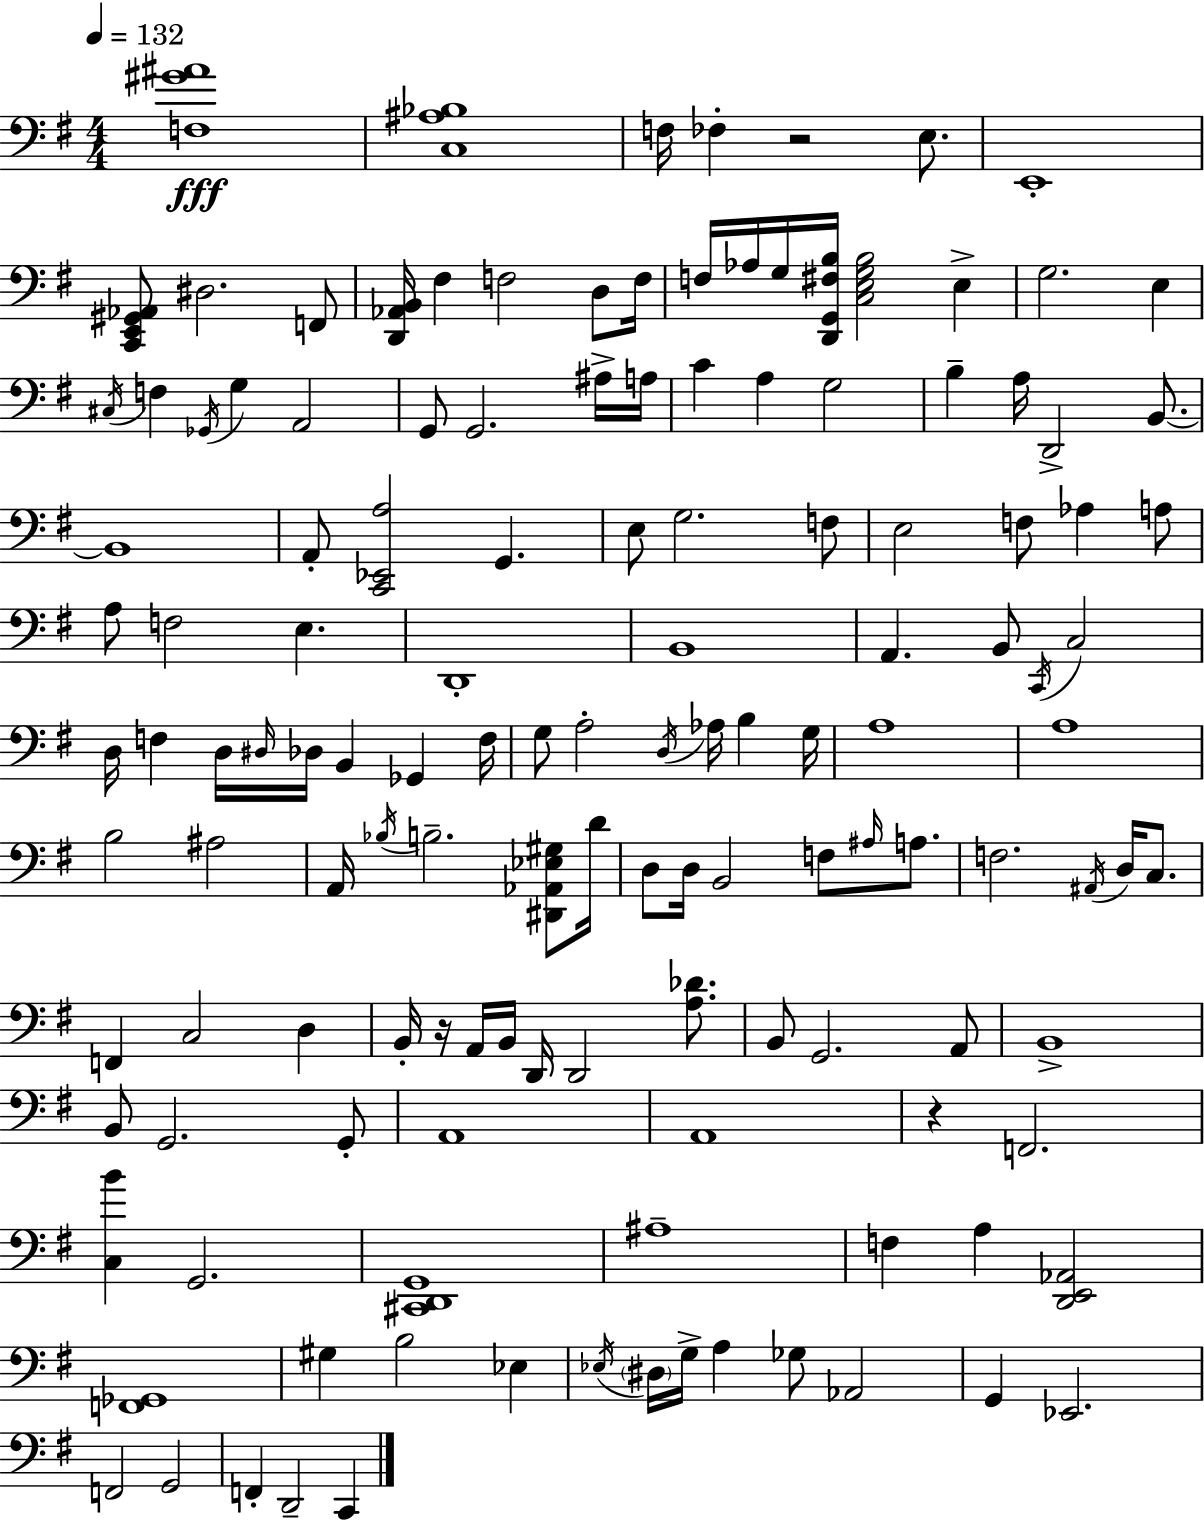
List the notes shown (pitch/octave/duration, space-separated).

[F3,G#4,A#4]/w [C3,A#3,Bb3]/w F3/s Fb3/q R/h E3/e. E2/w [C2,E2,G#2,Ab2]/e D#3/h. F2/e [D2,Ab2,B2]/s F#3/q F3/h D3/e F3/s F3/s Ab3/s G3/s [D2,G2,F#3,B3]/s [C3,E3,G3,B3]/h E3/q G3/h. E3/q {C#3/s} F3/q {Gb2/s} G3/q A2/h G2/e G2/h. A#3/s A3/s C4/q A3/q G3/h B3/q A3/s D2/h B2/e. B2/w A2/e [C2,Eb2,A3]/h G2/q. E3/e G3/h. F3/e E3/h F3/e Ab3/q A3/e A3/e F3/h E3/q. D2/w B2/w A2/q. B2/e {C2/s} C3/h D3/s F3/q D3/s {D#3/s} Db3/s B2/q Gb2/q F3/s G3/e A3/h {D3/s} Ab3/s B3/q G3/s A3/w A3/w B3/h A#3/h A2/s {Bb3/s} B3/h. [D#2,Ab2,Eb3,G#3]/e D4/s D3/e D3/s B2/h F3/e {A#3/s} A3/e. F3/h. {A#2/s} D3/s C3/e. F2/q C3/h D3/q B2/s R/s A2/s B2/s D2/s D2/h [A3,Db4]/e. B2/e G2/h. A2/e B2/w B2/e G2/h. G2/e A2/w A2/w R/q F2/h. [C3,B4]/q G2/h. [C#2,D2,G2]/w A#3/w F3/q A3/q [D2,E2,Ab2]/h [F2,Gb2]/w G#3/q B3/h Eb3/q {Eb3/s} D#3/s G3/s A3/q Gb3/e Ab2/h G2/q Eb2/h. F2/h G2/h F2/q D2/h C2/q